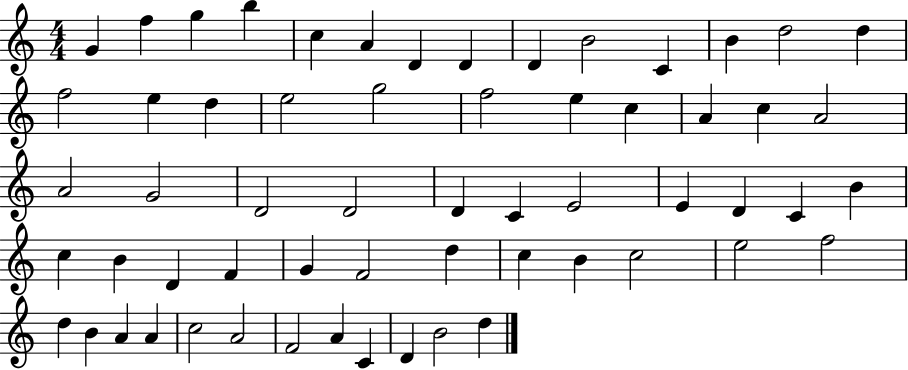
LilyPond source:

{
  \clef treble
  \numericTimeSignature
  \time 4/4
  \key c \major
  g'4 f''4 g''4 b''4 | c''4 a'4 d'4 d'4 | d'4 b'2 c'4 | b'4 d''2 d''4 | \break f''2 e''4 d''4 | e''2 g''2 | f''2 e''4 c''4 | a'4 c''4 a'2 | \break a'2 g'2 | d'2 d'2 | d'4 c'4 e'2 | e'4 d'4 c'4 b'4 | \break c''4 b'4 d'4 f'4 | g'4 f'2 d''4 | c''4 b'4 c''2 | e''2 f''2 | \break d''4 b'4 a'4 a'4 | c''2 a'2 | f'2 a'4 c'4 | d'4 b'2 d''4 | \break \bar "|."
}